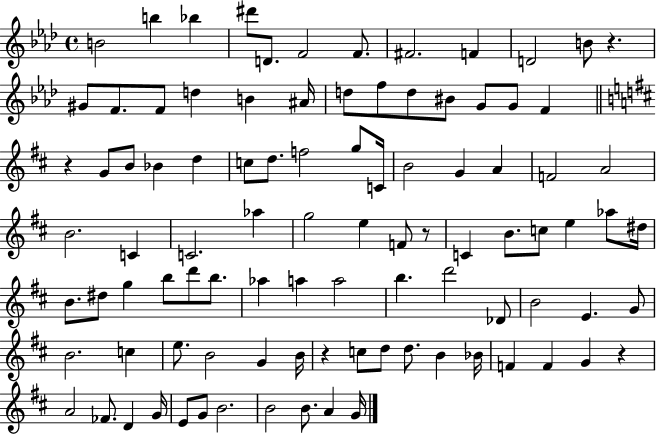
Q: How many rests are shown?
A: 5